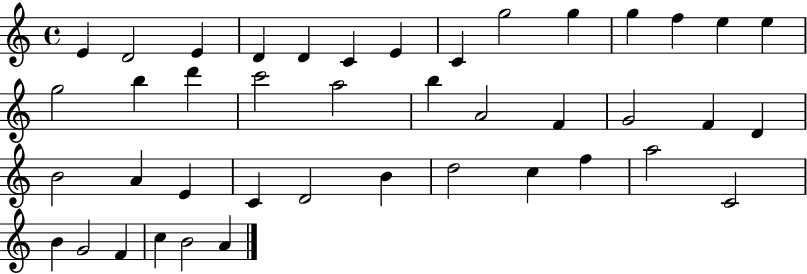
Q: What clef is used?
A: treble